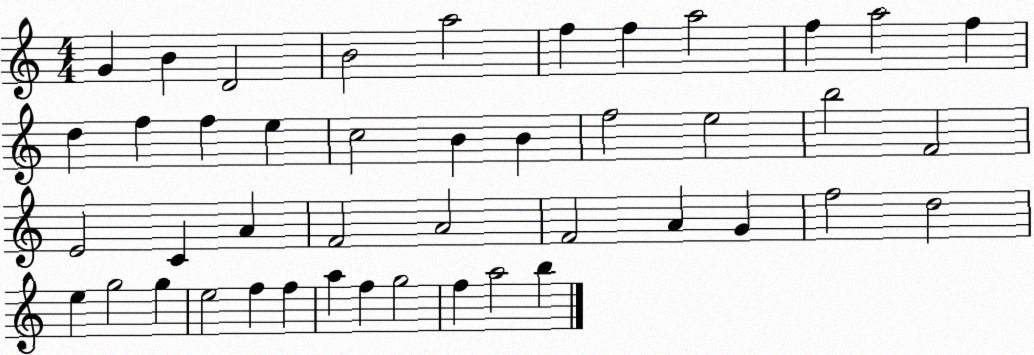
X:1
T:
M:4/4
L:1/8
K:C
G2 B2 D4 | B4 a4 | f2 f2 a4 | f2 a4 f2 |
d2 f2 f2 e2 | c4 B2 B2 | f4 e4 | b4 F4 |
E4 C2 A2 | F4 A4 | F4 A2 G2 | f4 d4 |
e2 g4 g2 | e4 f2 f2 | a2 f2 g4 | f2 a4 b2 |]